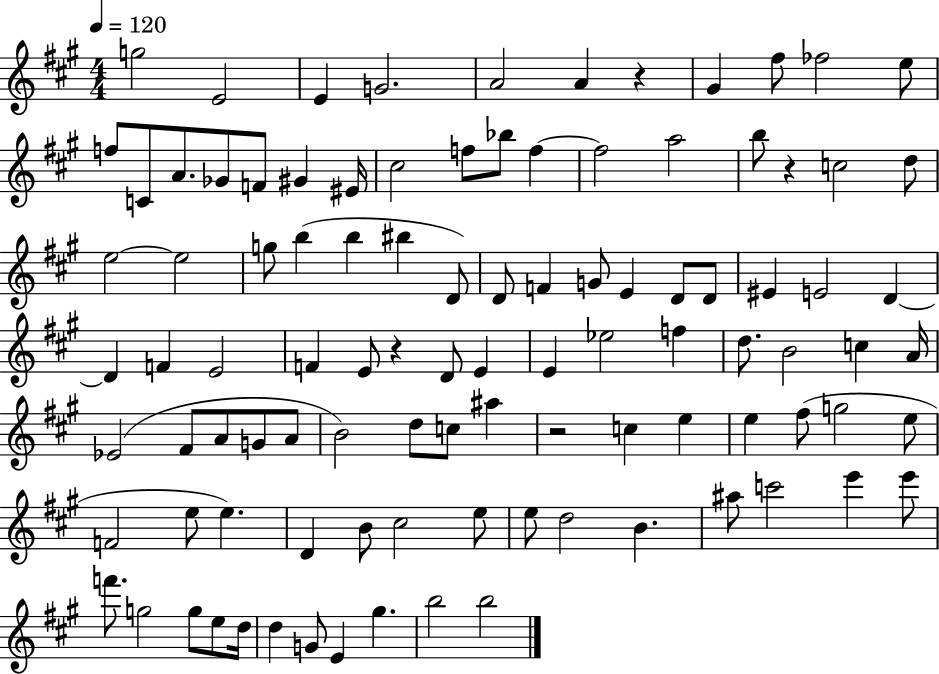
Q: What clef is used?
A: treble